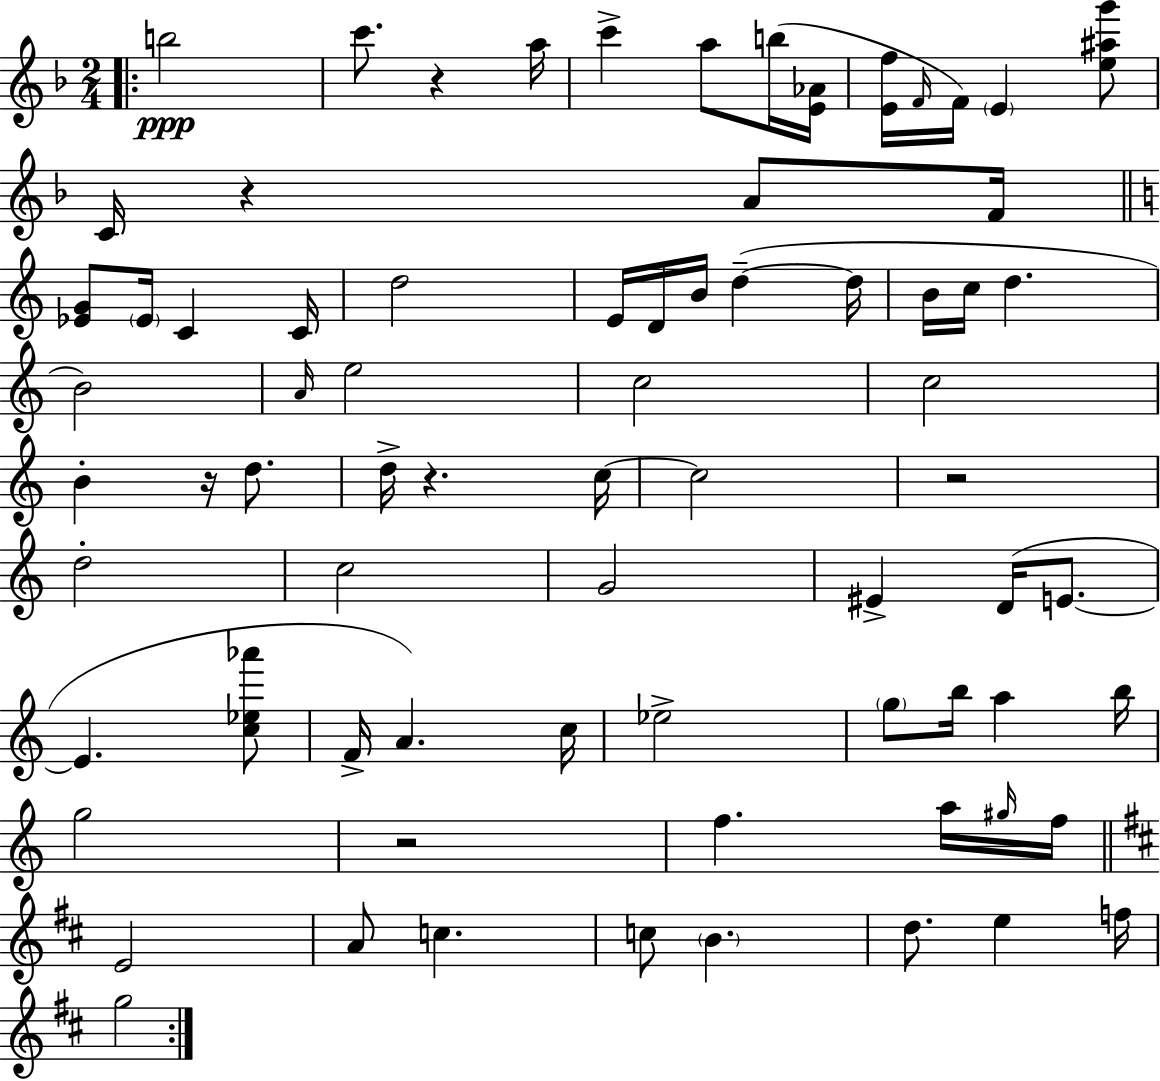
{
  \clef treble
  \numericTimeSignature
  \time 2/4
  \key d \minor
  \repeat volta 2 { \bar ".|:" b''2\ppp | c'''8. r4 a''16 | c'''4-> a''8 b''16( <e' aes'>16 | <e' f''>16 \grace { f'16 }) f'16 \parenthesize e'4 <e'' ais'' g'''>8 | \break c'16 r4 a'8 f'16 | \bar "||" \break \key c \major <ees' g'>8 \parenthesize ees'16 c'4 c'16 | d''2 | e'16 d'16 b'16 d''4--~( d''16 | b'16 c''16 d''4. | \break b'2) | \grace { a'16 } e''2 | c''2 | c''2 | \break b'4-. r16 d''8. | d''16-> r4. c''16~ | c''2 | r2 | \break d''2-. | c''2 | g'2 | eis'4-> d'16( e'8.~ | \break e'4. <c'' ees'' aes'''>8 | f'16-> a'4.) c''16 | ees''2-> | \parenthesize g''8 b''16 a''4 b''16 | \break g''2 | r2 | f''4. a''16 \grace { gis''16 } f''16 | \bar "||" \break \key d \major e'2 | a'8 c''4. | c''8 \parenthesize b'4. | d''8. e''4 f''16 | \break g''2 | }
}